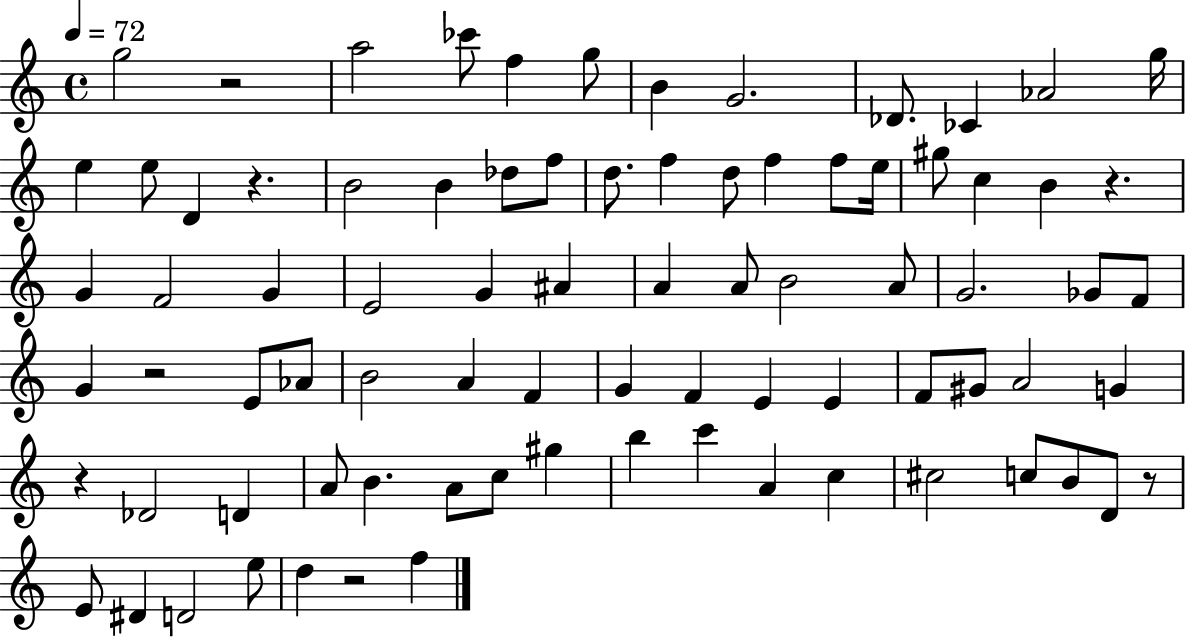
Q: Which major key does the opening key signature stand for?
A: C major